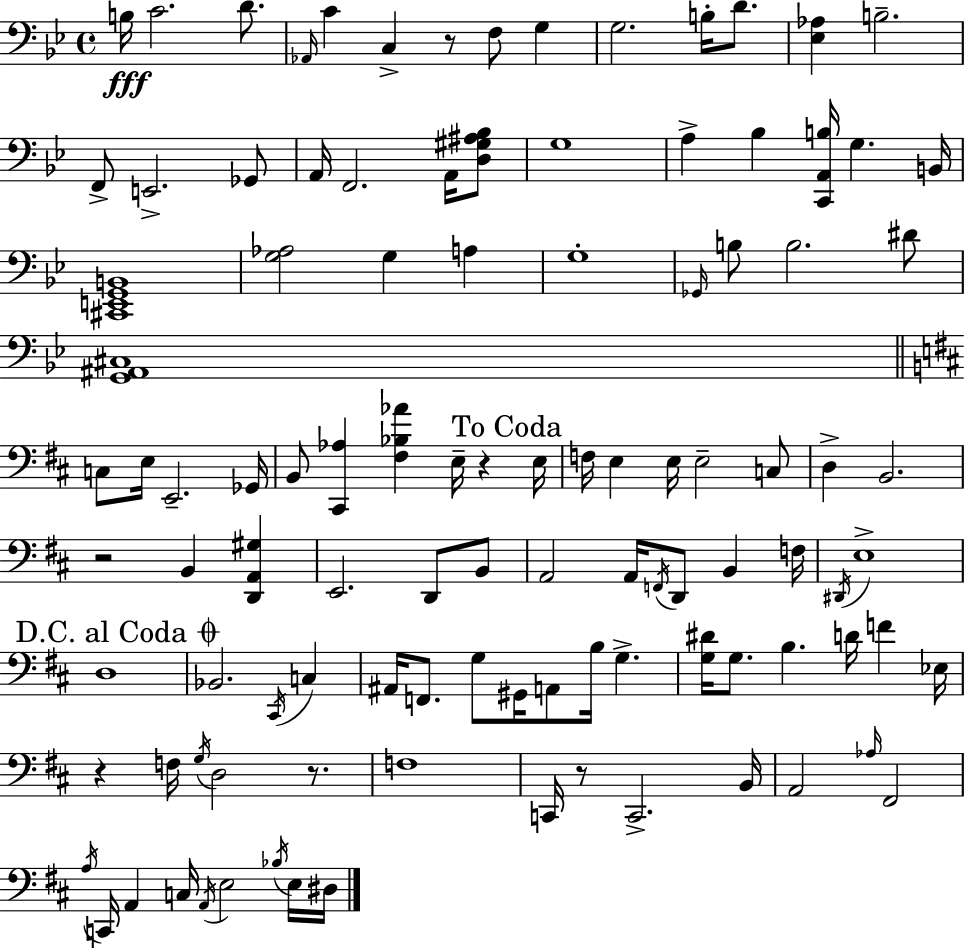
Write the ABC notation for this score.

X:1
T:
M:C
L:1/8
K:Bb clef=bass
!fff!=B,/2 C6 D3/2 | {_A,,/2} C2 !accent!C,2 z F, G,2 | G,6 .=B,/2 D3/2 | [E,_A,]2 !tenuto!=B,6 |
!accent!F,, !accent!=E,,6 _G,, | A,,/2 F,,6 A,,/2 [D,^G,^A,B,] | G,8 | !accent!A,2 B,2 [C,,A,,=B,]/2 G,3 =B,,/2 |
[^C,,=E,,G,,=B,,]8 | [G,_A,]4 G,2 =A,2 | .G,8 | {_G,,/2} =B, =B,6 ^D |
[G,,^A,,^C,]8 ||
K:D clef=bass
=C, E,/2 !tenuto!E,,6 _G,,/2 | B,, [C,,_A,]2 [F,_B,_A]2 !tenuto!E,/2 z2 E,/2 "^To Coda"| =F,/2 E,2 E,/2 !tenuto!E,4 =C, | !accent!D,2 B,,6 |
z4 B,,2 [D,,A,,^G,]2 | E,,6 D,, B,, | A,,4 A,,/2 {/=F,,/2} D,, B,,2 =F,/2 | {/^D,,/2} !accent!E,8 |
D,8 "^D.C. al Coda"| !coda!_B,,6 {/C,,/2} =C,2 | ^A,,/2 =F,,3/2 G, ^G,,/2 =A,, B,/2 !accent!=G,3 | [G,^D]/2 G,3/2 B,3 =D/2 =F2 _E,/2 |
z2 =F,/2 {/G,/2} D,4 z3/2 | =F,8 | =C,,/2 z !accent!=C,,6 B,,/2 | A,,4 {_A,/2} F,,4 |
{/A,/2} =C,,/2 A,,2 =C,/2 {/A,,/2} E,4 {/_B,/2} E,/2 ^D,/2 |]